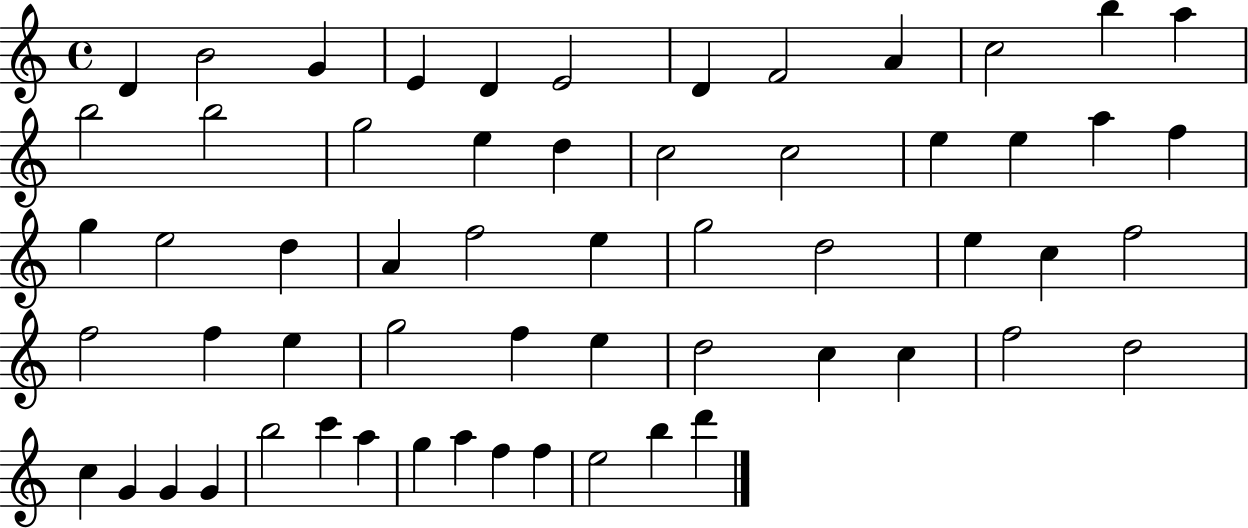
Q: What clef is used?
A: treble